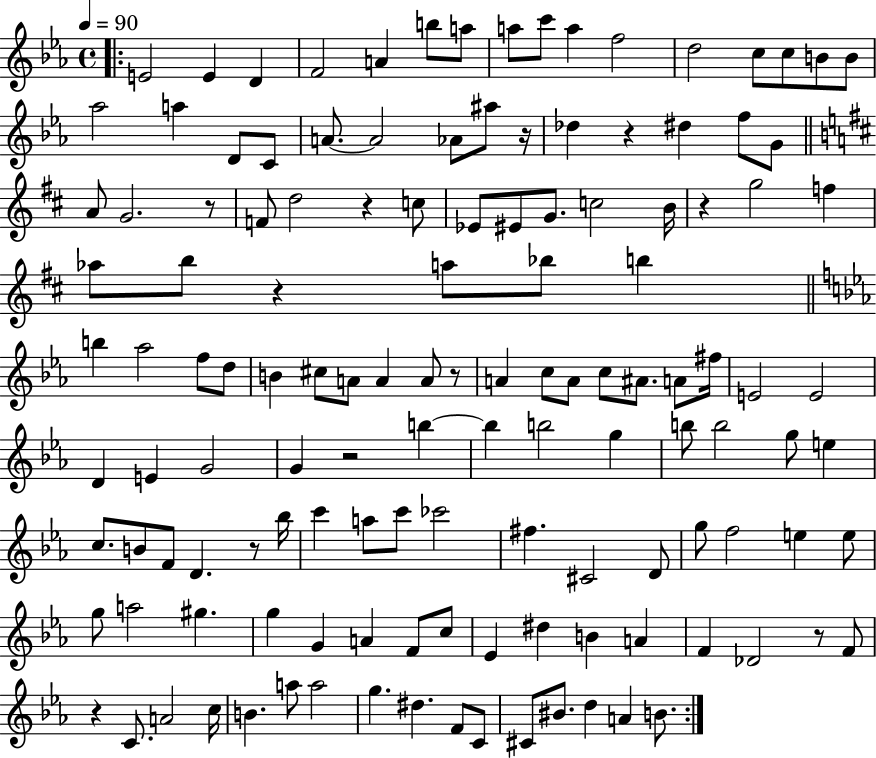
{
  \clef treble
  \time 4/4
  \defaultTimeSignature
  \key ees \major
  \tempo 4 = 90
  \repeat volta 2 { \bar ".|:" e'2 e'4 d'4 | f'2 a'4 b''8 a''8 | a''8 c'''8 a''4 f''2 | d''2 c''8 c''8 b'8 b'8 | \break aes''2 a''4 d'8 c'8 | a'8.~ a'2 aes'8 ais''8 r16 | des''4 r4 dis''4 f''8 g'8 | \bar "||" \break \key b \minor a'8 g'2. r8 | f'8 d''2 r4 c''8 | ees'8 eis'8 g'8. c''2 b'16 | r4 g''2 f''4 | \break aes''8 b''8 r4 a''8 bes''8 b''4 | \bar "||" \break \key ees \major b''4 aes''2 f''8 d''8 | b'4 cis''8 a'8 a'4 a'8 r8 | a'4 c''8 a'8 c''8 ais'8. a'8 fis''16 | e'2 e'2 | \break d'4 e'4 g'2 | g'4 r2 b''4~ | b''4 b''2 g''4 | b''8 b''2 g''8 e''4 | \break c''8. b'8 f'8 d'4. r8 bes''16 | c'''4 a''8 c'''8 ces'''2 | fis''4. cis'2 d'8 | g''8 f''2 e''4 e''8 | \break g''8 a''2 gis''4. | g''4 g'4 a'4 f'8 c''8 | ees'4 dis''4 b'4 a'4 | f'4 des'2 r8 f'8 | \break r4 c'8. a'2 c''16 | b'4. a''8 a''2 | g''4. dis''4. f'8 c'8 | cis'8 bis'8. d''4 a'4 b'8. | \break }
}